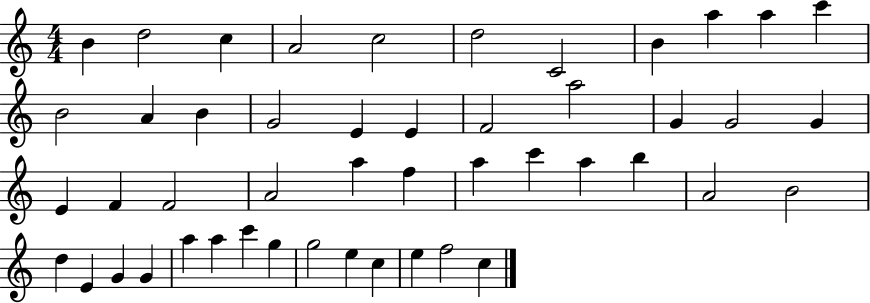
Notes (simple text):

B4/q D5/h C5/q A4/h C5/h D5/h C4/h B4/q A5/q A5/q C6/q B4/h A4/q B4/q G4/h E4/q E4/q F4/h A5/h G4/q G4/h G4/q E4/q F4/q F4/h A4/h A5/q F5/q A5/q C6/q A5/q B5/q A4/h B4/h D5/q E4/q G4/q G4/q A5/q A5/q C6/q G5/q G5/h E5/q C5/q E5/q F5/h C5/q